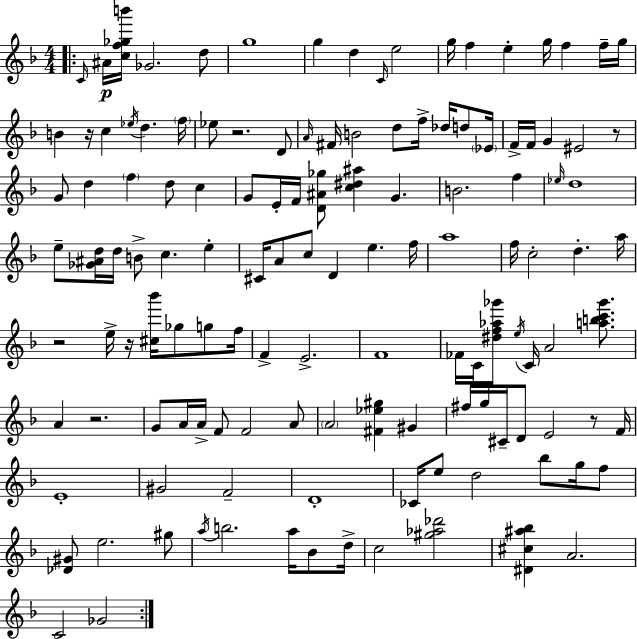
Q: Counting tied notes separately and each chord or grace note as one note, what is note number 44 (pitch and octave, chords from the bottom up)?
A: F4